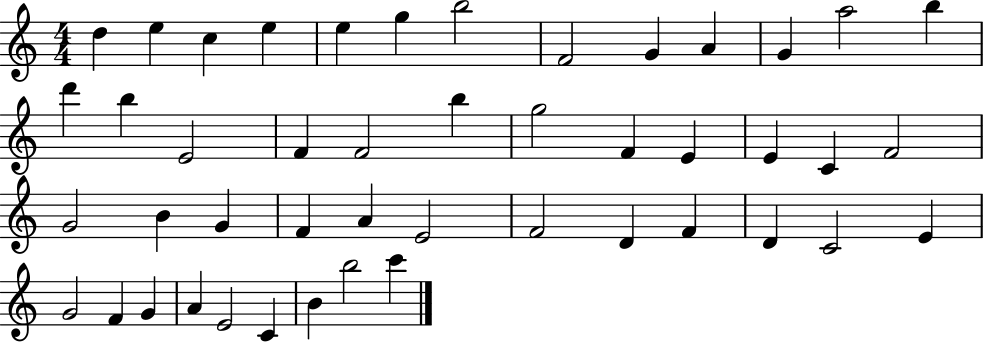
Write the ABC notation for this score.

X:1
T:
M:4/4
L:1/8
K:C
d2 e2 c2 e2 | e2 g2 b4 | F4 G2 A2 | G2 a4 b2 |
d'2 b2 E4 | F2 F4 b2 | g4 F2 E2 | E2 C2 F4 |
G4 B2 G2 | F2 A2 E4 | F4 D2 F2 | D2 C4 E2 |
G4 F2 G2 | A2 E4 C2 | B2 b4 c'2 |]